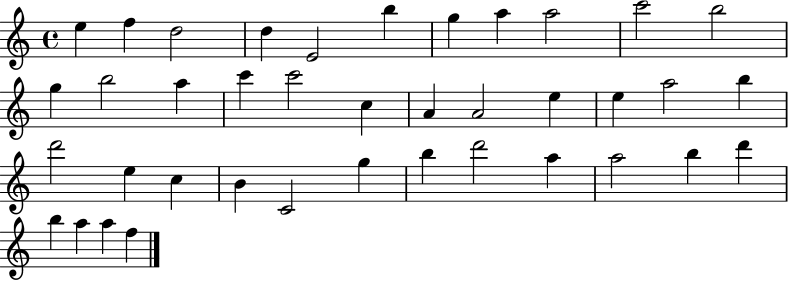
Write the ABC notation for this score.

X:1
T:
M:C
L:1/8
K:C
e2 f2 d4 | d2 E4 b2 | g2 a2 a4 | c'4 b4 |
g2 b4 a2 | c'2 c'4 c2 | A2 A4 e2 | e2 a4 b2 |
d'4 e2 c2 | B2 C4 g2 | b2 d'4 a2 | a4 b2 d'2 |
b2 a2 a2 f2 |]